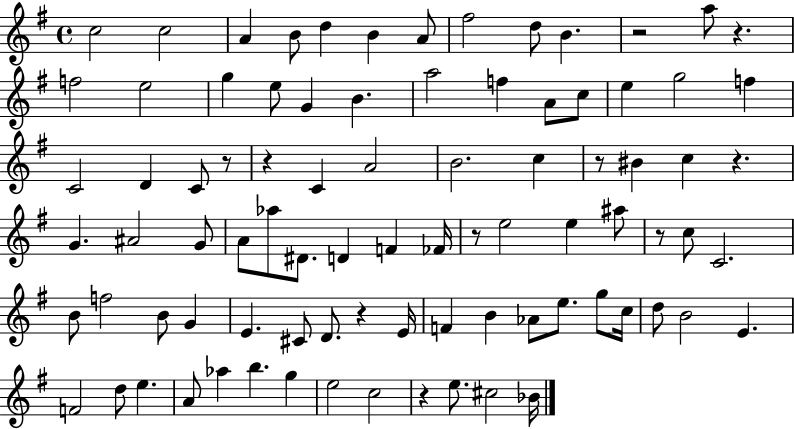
{
  \clef treble
  \time 4/4
  \defaultTimeSignature
  \key g \major
  c''2 c''2 | a'4 b'8 d''4 b'4 a'8 | fis''2 d''8 b'4. | r2 a''8 r4. | \break f''2 e''2 | g''4 e''8 g'4 b'4. | a''2 f''4 a'8 c''8 | e''4 g''2 f''4 | \break c'2 d'4 c'8 r8 | r4 c'4 a'2 | b'2. c''4 | r8 bis'4 c''4 r4. | \break g'4. ais'2 g'8 | a'8 aes''8 dis'8. d'4 f'4 fes'16 | r8 e''2 e''4 ais''8 | r8 c''8 c'2. | \break b'8 f''2 b'8 g'4 | e'4. cis'8 d'8. r4 e'16 | f'4 b'4 aes'8 e''8. g''8 c''16 | d''8 b'2 e'4. | \break f'2 d''8 e''4. | a'8 aes''4 b''4. g''4 | e''2 c''2 | r4 e''8. cis''2 bes'16 | \break \bar "|."
}